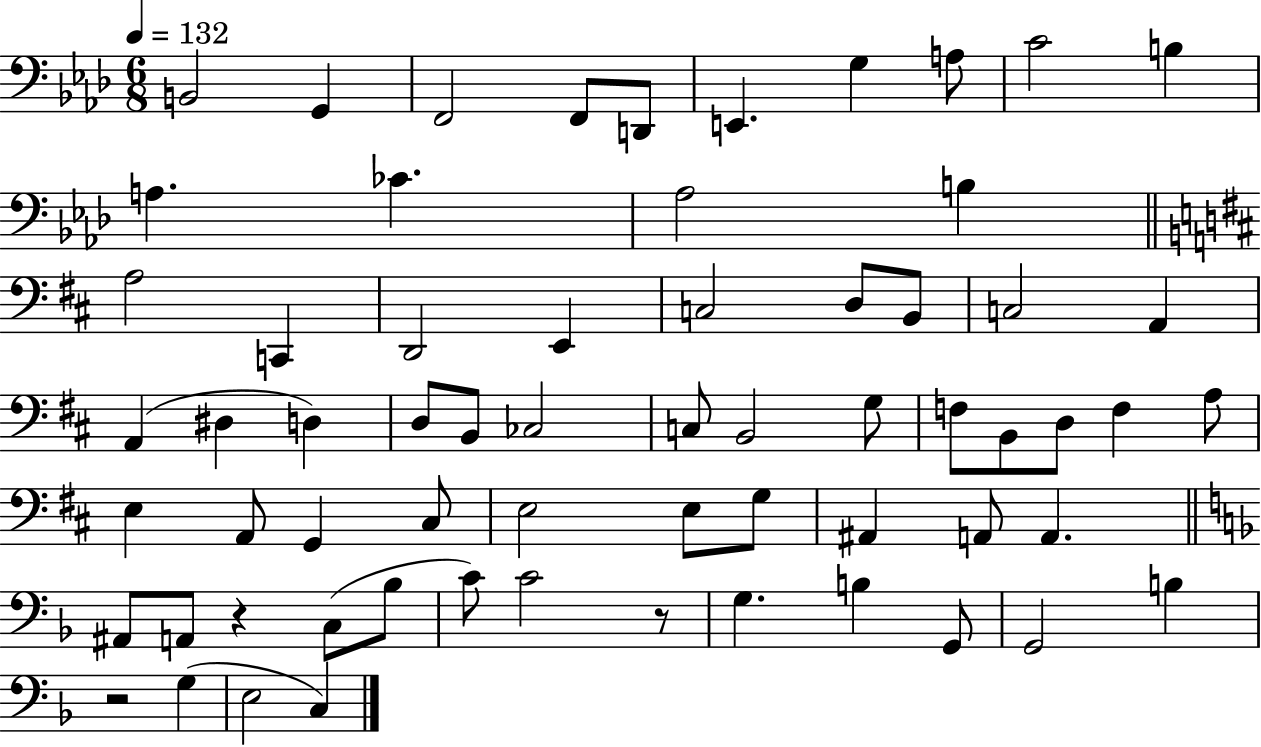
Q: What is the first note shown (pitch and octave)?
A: B2